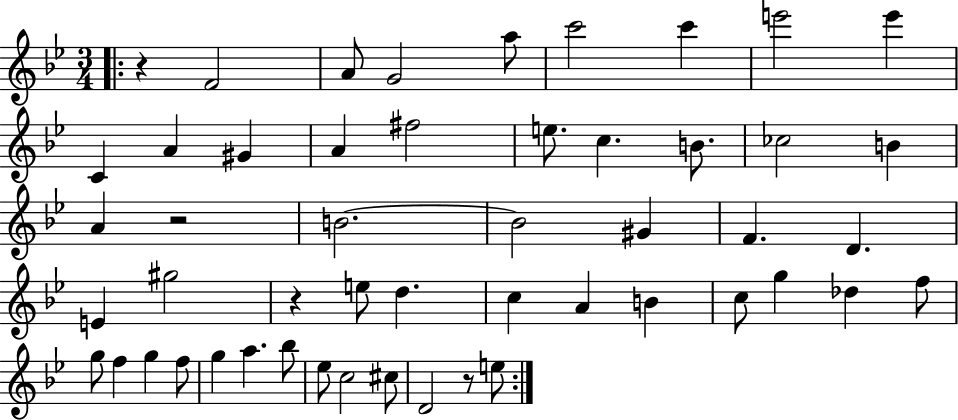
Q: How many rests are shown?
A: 4